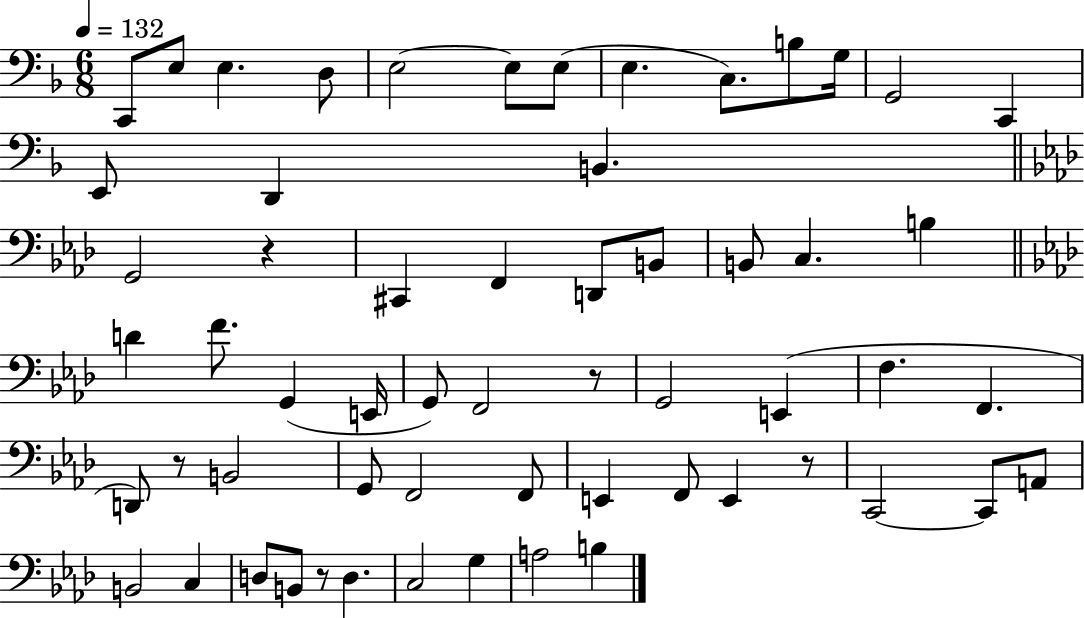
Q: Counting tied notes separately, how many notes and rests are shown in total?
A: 59